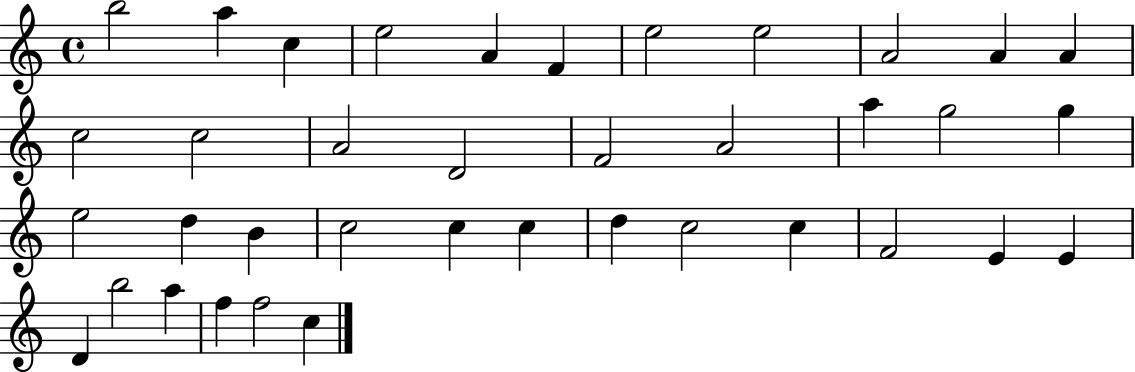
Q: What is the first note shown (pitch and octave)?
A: B5